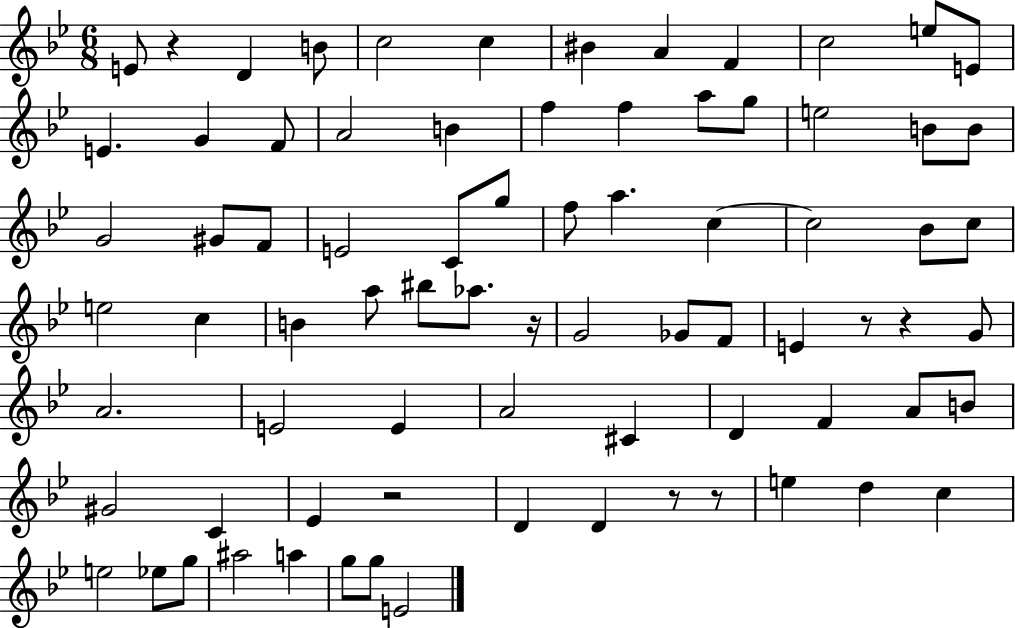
E4/e R/q D4/q B4/e C5/h C5/q B#4/q A4/q F4/q C5/h E5/e E4/e E4/q. G4/q F4/e A4/h B4/q F5/q F5/q A5/e G5/e E5/h B4/e B4/e G4/h G#4/e F4/e E4/h C4/e G5/e F5/e A5/q. C5/q C5/h Bb4/e C5/e E5/h C5/q B4/q A5/e B#5/e Ab5/e. R/s G4/h Gb4/e F4/e E4/q R/e R/q G4/e A4/h. E4/h E4/q A4/h C#4/q D4/q F4/q A4/e B4/e G#4/h C4/q Eb4/q R/h D4/q D4/q R/e R/e E5/q D5/q C5/q E5/h Eb5/e G5/e A#5/h A5/q G5/e G5/e E4/h